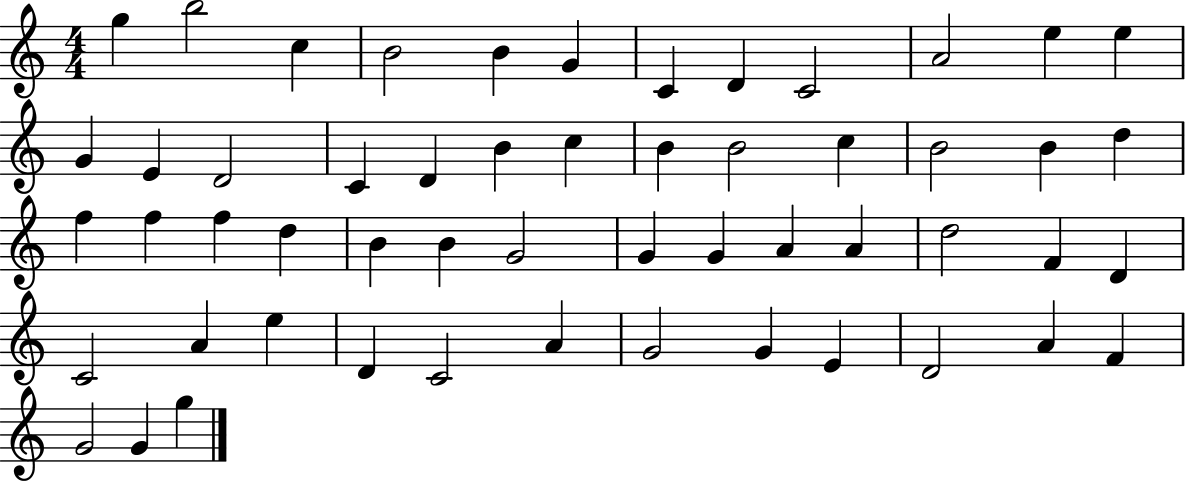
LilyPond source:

{
  \clef treble
  \numericTimeSignature
  \time 4/4
  \key c \major
  g''4 b''2 c''4 | b'2 b'4 g'4 | c'4 d'4 c'2 | a'2 e''4 e''4 | \break g'4 e'4 d'2 | c'4 d'4 b'4 c''4 | b'4 b'2 c''4 | b'2 b'4 d''4 | \break f''4 f''4 f''4 d''4 | b'4 b'4 g'2 | g'4 g'4 a'4 a'4 | d''2 f'4 d'4 | \break c'2 a'4 e''4 | d'4 c'2 a'4 | g'2 g'4 e'4 | d'2 a'4 f'4 | \break g'2 g'4 g''4 | \bar "|."
}